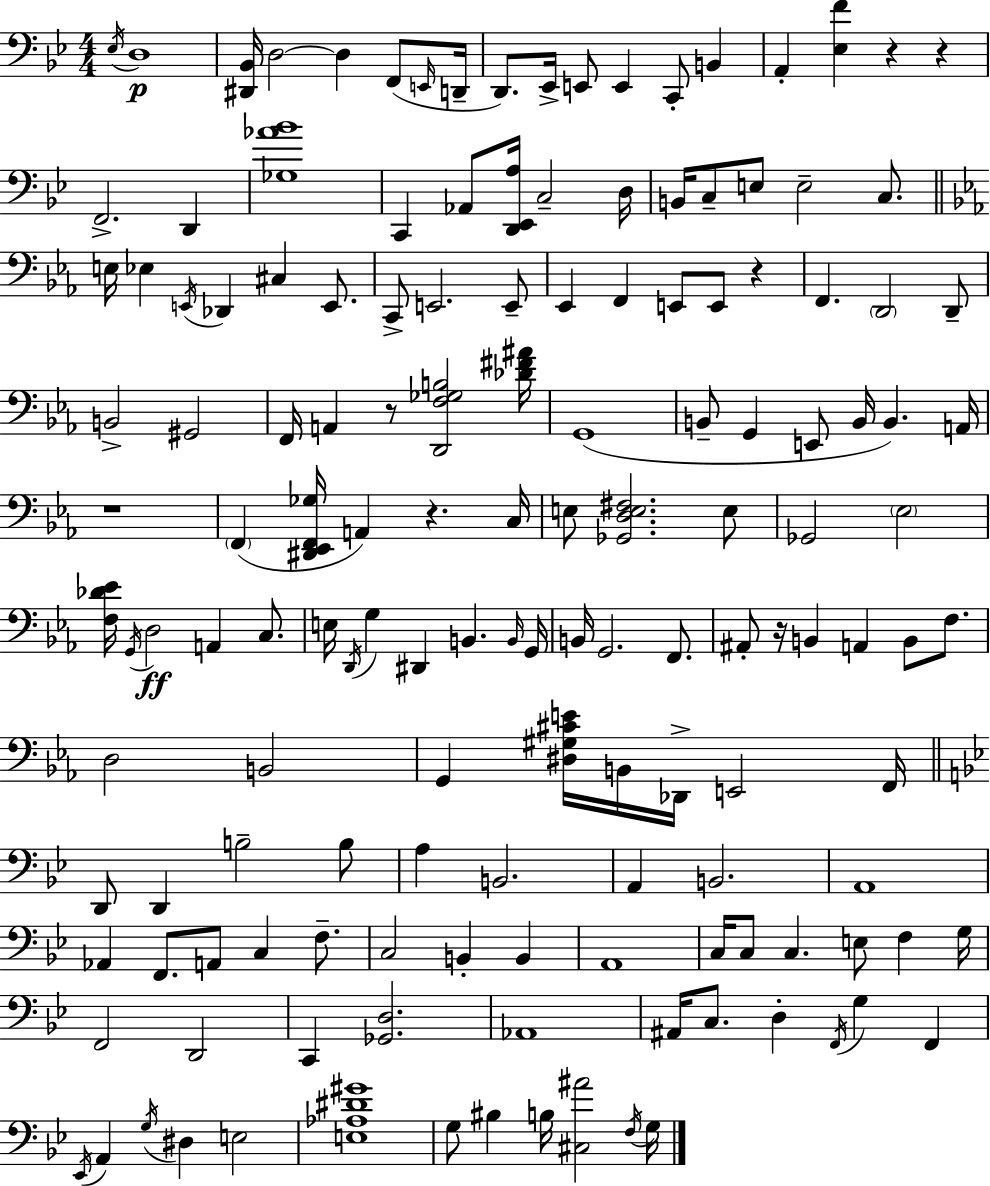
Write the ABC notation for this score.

X:1
T:
M:4/4
L:1/8
K:Bb clef=bass
{/E,/2} !p!D,8 | [^D,,B,,]/2 =D,4- =D,2 (F,, {=E,,/2} !tenuto!=D,,/2 | D,,3/2) !accent!E,,/2 =E,, =E,,2 .C,, =B,,2 | .A,,2 [E,F]2 z2 z2 |
!accent!F,,6 D,,2 | [_G,_AB]8 | C,,2 _A,, [D,,E,,=A,]/2 !tenuto!C,4 D,/2 | =B,,/2 !tenuto!C, =E, !tenuto!=E,4 C,3/2 ||
K:Eb clef=bass
=E,/2 _E,2 {/=E,,/2} _D,,2 ^C,2 =E,,3/2 | !accent!C,, =E,,6 !tenuto!=E,, | E,,2 F,,2 =E,, =E,, z2 | F,,3 D,,4 !tenuto!D,, |
!accent!=B,,4 ^G,,4 | F,,/2 =A,,2 z [D,,F,_G,=B,]4 [_D^F^A]/2 | (G,,8 | !tenuto!=B,, G,,2 =E,, =B,,/2 =B,,3) =A,,/2 |
z8 | (F,,2 [^D,,E,,F,,_G,]/2 =A,,2) z3 C,/2 | =E, [_G,,D,=E,^F,]6 =E, | _G,,4 E,4 |
[F,_DE]/2 {/G,,/2} !ff!=D,4 =A,,2 C,3/2 | =E,/2 {/D,,/2} G,2 ^D,,2 =B,,3 {=B,,/2} G,,/2 | =B,,/2 G,,6 F,,3/2 | .^A,, z/2 =B,,2 =A,,2 =B,, F,3/2 |
D,4 =B,,4 | G,,2 [^D,^G,^C=E]/2 =B,,/2 !accent!_D,,/2 =E,,4 F,,/2 ||
K:Gm clef=bass
D,, D,,2 !tenuto!=B,4 =B, | A,2 =B,,6 | A,,2 =B,,6 | A,,8 |
_A,,2 F,,3/2 =A,, C,2 !tenuto!F,3/2 | C,4 .=B,,2 =B,,2 | A,,8 | C,/2 C, C,3 =E, F,2 G,/2 |
F,,4 D,,4 | C,,2 [_G,,D,]6 | _A,,8 | ^A,,/2 C,3/2 .D,2 {/F,,/2} G,2 F,,2 |
{/E,,/2} A,,2 {/G,/2} ^D,2 =E,4 | [=E,_A,^D^G]8 | G, ^B,2 =B,/2 [^C,^A]4 {/F,/2} G,/2 |]